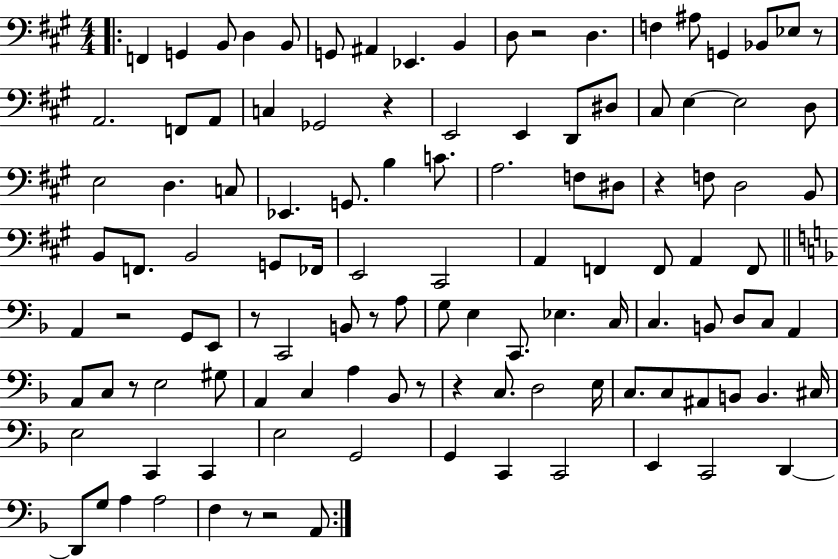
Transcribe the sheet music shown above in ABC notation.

X:1
T:
M:4/4
L:1/8
K:A clef=bass
|: =F,,2 =G,,2 B,, D,2 B,, | =G,, ^A,,2 _E,,3 B,,2 | D, z4 D,3 | =F,2 ^A, =G,,2 _B,, _E, z |
A,,6 =F,, A,, | =C,2 _G,,4 z2 | E,,4 E,,2 D,, ^D, | C, E,2- E,4 D, |
E,4 D,3 =C, | _E,,3 =G,,3/2 B,2 =C3/2 | A,6 =F, ^D, | z2 =F, D,4 B,, |
B,, =F,,3/2 B,,4 =G,, _F,,/2 | E,,4 C,,4 | A,,2 =F,,2 =F,, A,,2 =F,, ||
K:F clef=bass
A,,2 z4 G,, E,, | z C,,4 =B,, z A, | G, E,2 C,,3/2 _E,3 C,/2 | C,3 =B,, D, C, A,,2 |
A,, C, z E,4 ^G, | A,,2 C,2 A,2 B,, z | z2 C,3/2 D,4 E,/2 | C,3/2 C, ^A,, =B,, =B,,3 ^C,/2 |
E,4 C,,2 C,,2 | E,4 G,,4 | G,,2 C,,2 C,,4 | E,,2 C,,4 D,,2- |
D,, G, A,2 A,4 | F,2 z z4 A,, :|